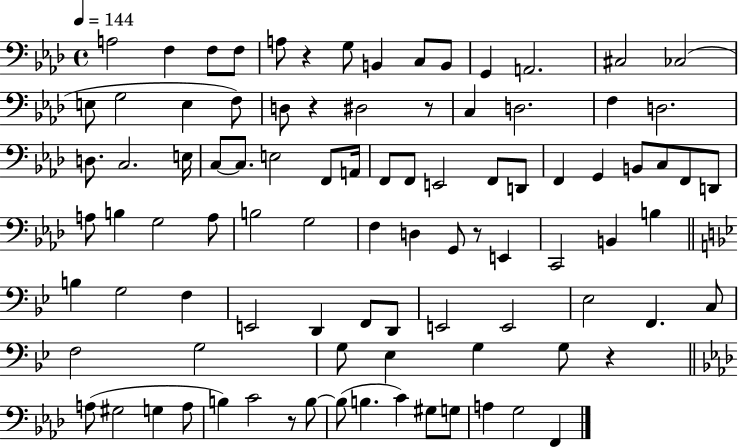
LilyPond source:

{
  \clef bass
  \time 4/4
  \defaultTimeSignature
  \key aes \major
  \tempo 4 = 144
  a2 f4 f8 f8 | a8 r4 g8 b,4 c8 b,8 | g,4 a,2. | cis2 ces2( | \break e8 g2 e4 f8) | d8 r4 dis2 r8 | c4 d2. | f4 d2. | \break d8. c2. e16 | c8~ c8. e2 f,8 a,16 | f,8 f,8 e,2 f,8 d,8 | f,4 g,4 b,8 c8 f,8 d,8 | \break a8 b4 g2 a8 | b2 g2 | f4 d4 g,8 r8 e,4 | c,2 b,4 b4 | \break \bar "||" \break \key g \minor b4 g2 f4 | e,2 d,4 f,8 d,8 | e,2 e,2 | ees2 f,4. c8 | \break f2 g2 | g8 ees4 g4 g8 r4 | \bar "||" \break \key aes \major a8( gis2 g4 a8 | b4) c'2 r8 b8~ | b8( b4. c'4) gis8 g8 | a4 g2 f,4 | \break \bar "|."
}